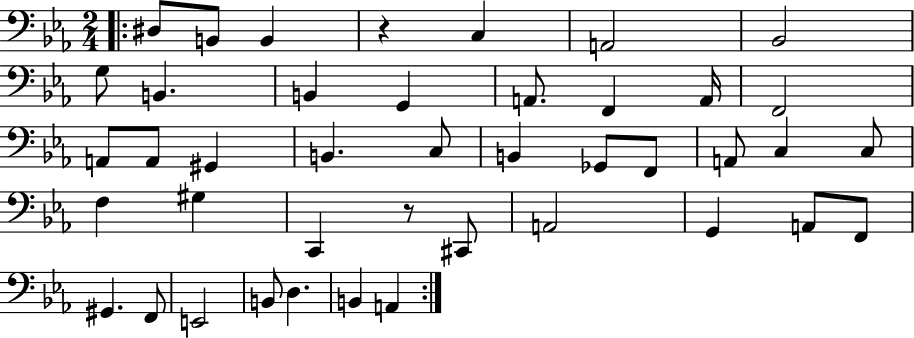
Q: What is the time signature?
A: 2/4